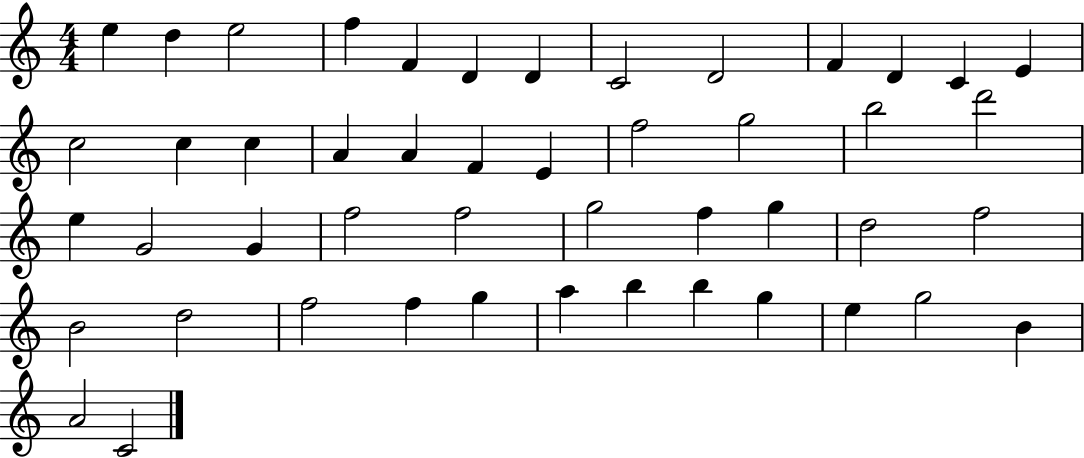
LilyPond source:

{
  \clef treble
  \numericTimeSignature
  \time 4/4
  \key c \major
  e''4 d''4 e''2 | f''4 f'4 d'4 d'4 | c'2 d'2 | f'4 d'4 c'4 e'4 | \break c''2 c''4 c''4 | a'4 a'4 f'4 e'4 | f''2 g''2 | b''2 d'''2 | \break e''4 g'2 g'4 | f''2 f''2 | g''2 f''4 g''4 | d''2 f''2 | \break b'2 d''2 | f''2 f''4 g''4 | a''4 b''4 b''4 g''4 | e''4 g''2 b'4 | \break a'2 c'2 | \bar "|."
}